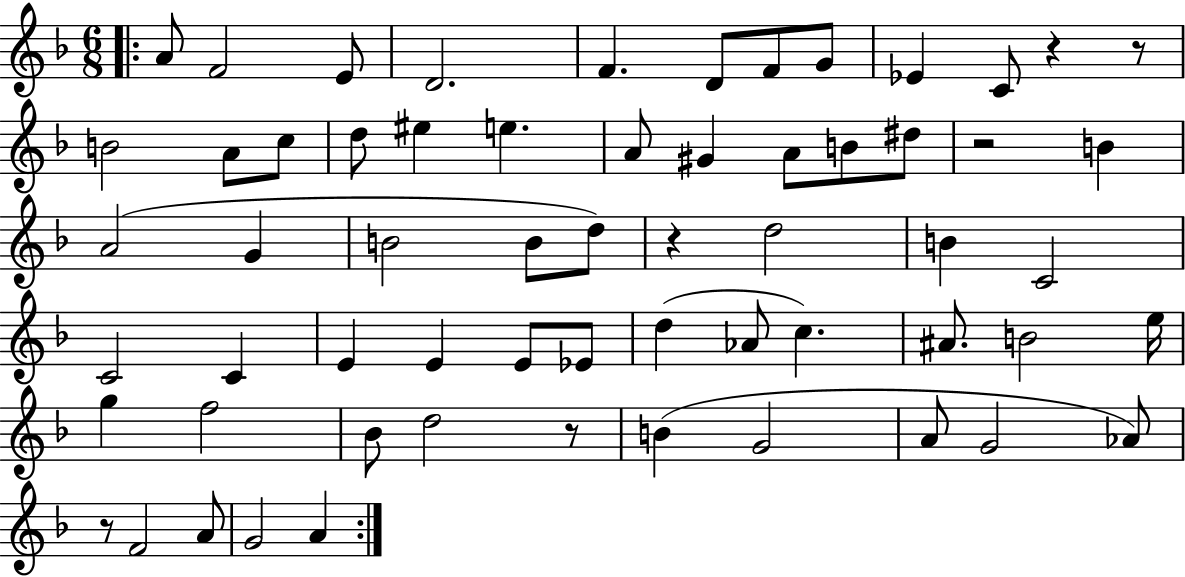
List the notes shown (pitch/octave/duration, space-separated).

A4/e F4/h E4/e D4/h. F4/q. D4/e F4/e G4/e Eb4/q C4/e R/q R/e B4/h A4/e C5/e D5/e E#5/q E5/q. A4/e G#4/q A4/e B4/e D#5/e R/h B4/q A4/h G4/q B4/h B4/e D5/e R/q D5/h B4/q C4/h C4/h C4/q E4/q E4/q E4/e Eb4/e D5/q Ab4/e C5/q. A#4/e. B4/h E5/s G5/q F5/h Bb4/e D5/h R/e B4/q G4/h A4/e G4/h Ab4/e R/e F4/h A4/e G4/h A4/q